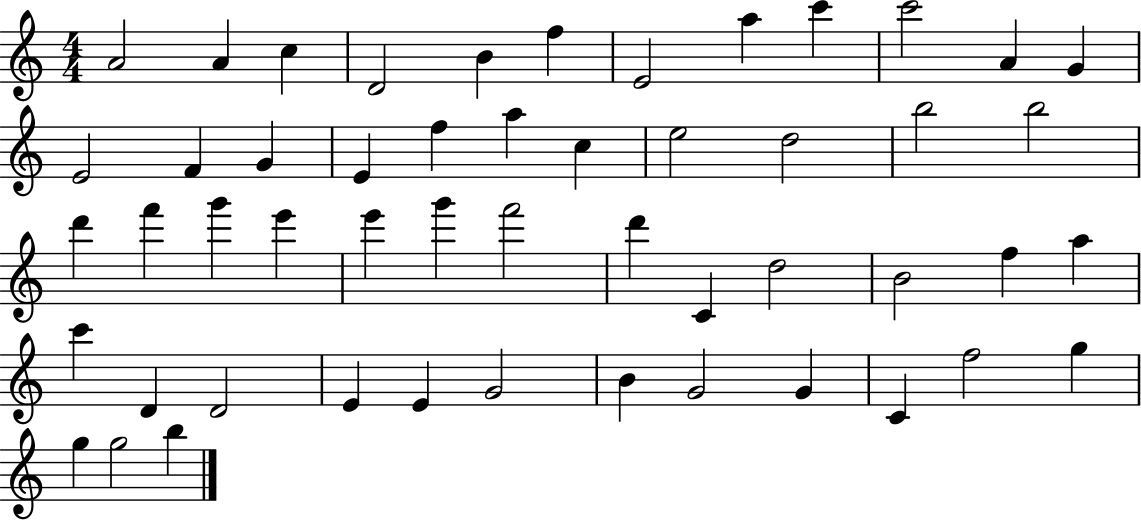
A4/h A4/q C5/q D4/h B4/q F5/q E4/h A5/q C6/q C6/h A4/q G4/q E4/h F4/q G4/q E4/q F5/q A5/q C5/q E5/h D5/h B5/h B5/h D6/q F6/q G6/q E6/q E6/q G6/q F6/h D6/q C4/q D5/h B4/h F5/q A5/q C6/q D4/q D4/h E4/q E4/q G4/h B4/q G4/h G4/q C4/q F5/h G5/q G5/q G5/h B5/q